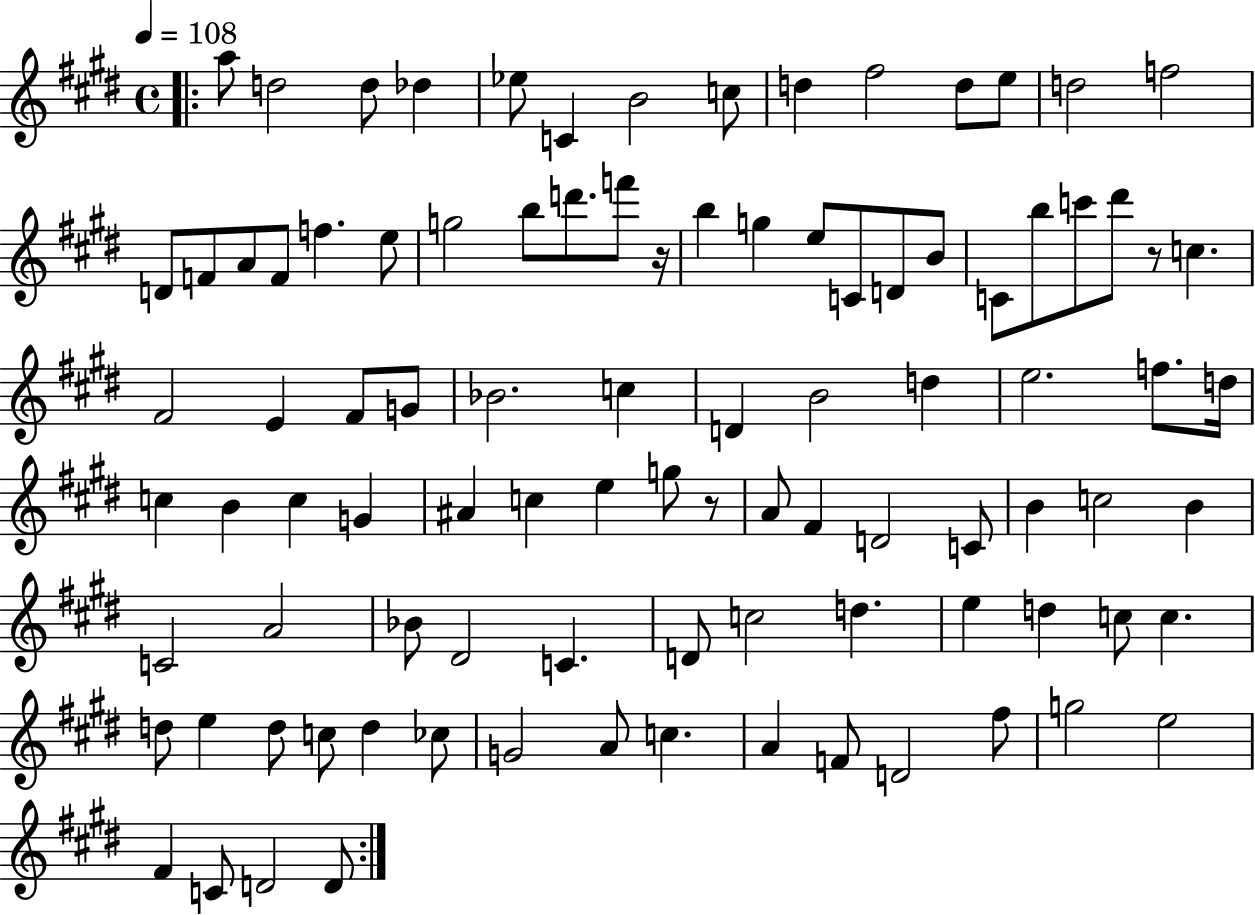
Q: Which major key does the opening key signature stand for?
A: E major